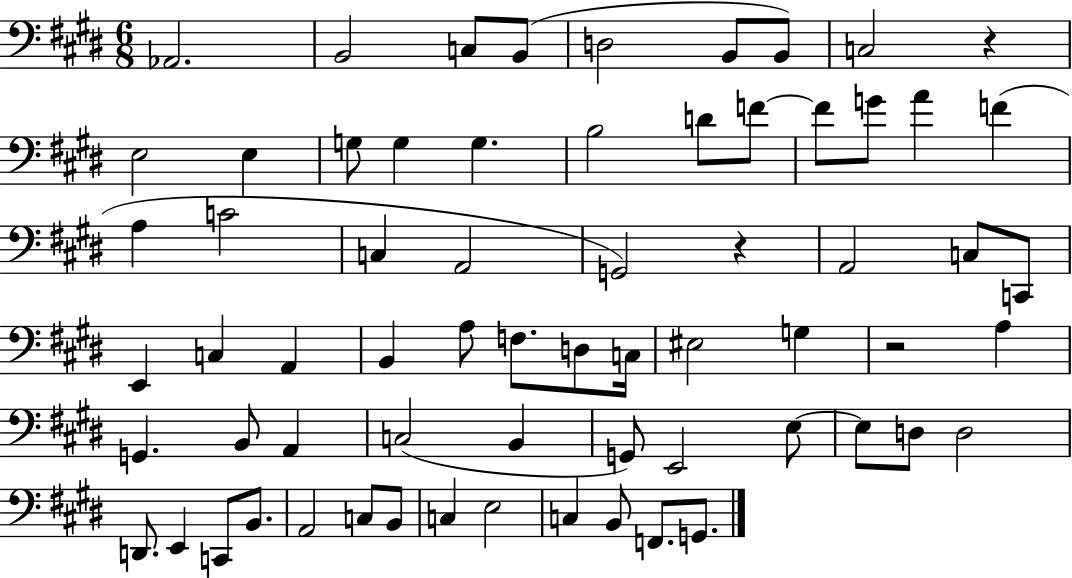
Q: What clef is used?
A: bass